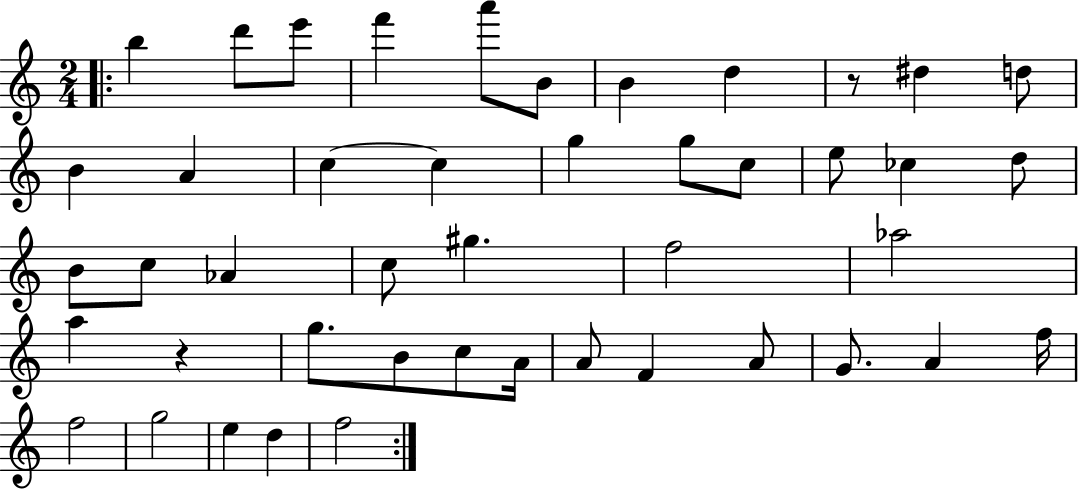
{
  \clef treble
  \numericTimeSignature
  \time 2/4
  \key c \major
  \repeat volta 2 { \bar ".|:" b''4 d'''8 e'''8 | f'''4 a'''8 b'8 | b'4 d''4 | r8 dis''4 d''8 | \break b'4 a'4 | c''4~ c''4 | g''4 g''8 c''8 | e''8 ces''4 d''8 | \break b'8 c''8 aes'4 | c''8 gis''4. | f''2 | aes''2 | \break a''4 r4 | g''8. b'8 c''8 a'16 | a'8 f'4 a'8 | g'8. a'4 f''16 | \break f''2 | g''2 | e''4 d''4 | f''2 | \break }
}